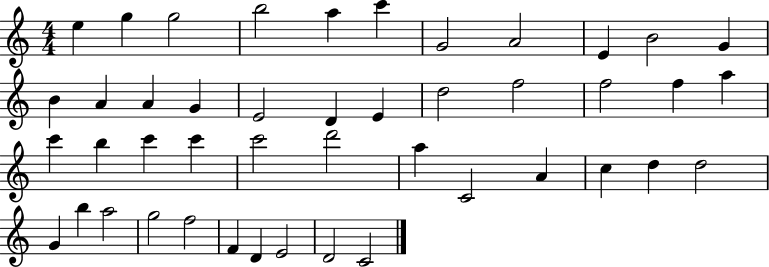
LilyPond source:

{
  \clef treble
  \numericTimeSignature
  \time 4/4
  \key c \major
  e''4 g''4 g''2 | b''2 a''4 c'''4 | g'2 a'2 | e'4 b'2 g'4 | \break b'4 a'4 a'4 g'4 | e'2 d'4 e'4 | d''2 f''2 | f''2 f''4 a''4 | \break c'''4 b''4 c'''4 c'''4 | c'''2 d'''2 | a''4 c'2 a'4 | c''4 d''4 d''2 | \break g'4 b''4 a''2 | g''2 f''2 | f'4 d'4 e'2 | d'2 c'2 | \break \bar "|."
}